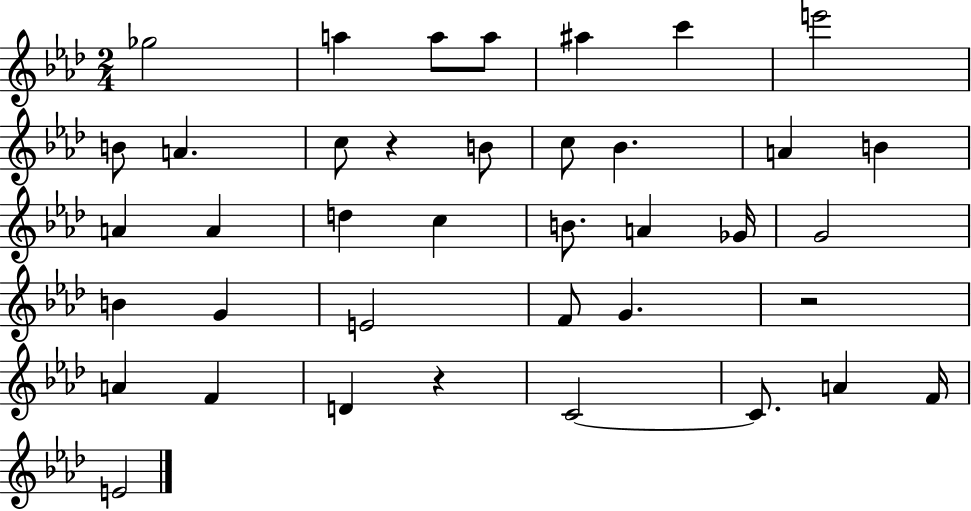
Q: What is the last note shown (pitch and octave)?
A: E4